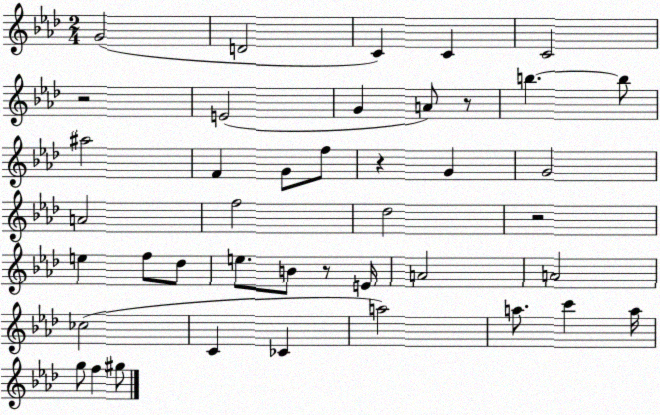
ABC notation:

X:1
T:
M:2/4
L:1/8
K:Ab
(G4 | =D4 | C2) C2 | C4 |
z4 | (=E4 | G2 =A) z | =b3- =b |
^a4 | F2 G f | z2 G2 | G4 |
=A4 | f4 | d4 | z4 |
=e2 f d | =e3/2 =B z =E/2 | =A4 | =A4 |
(_c4 | C2 _C2 | =a4) | =a3/2 c'2 =a/2 |
g f2 ^g |]